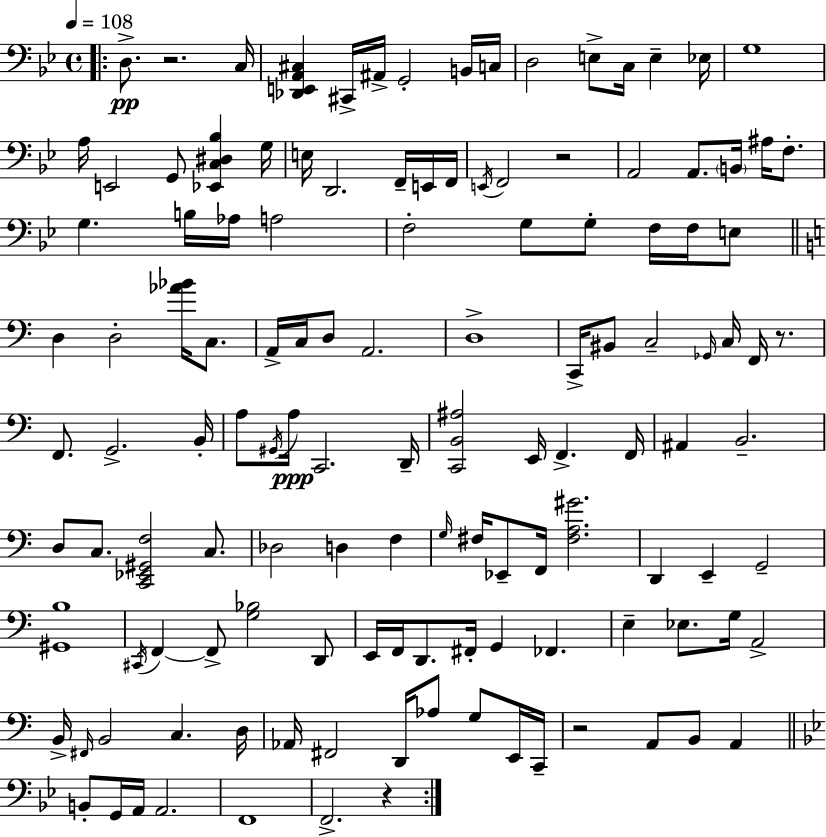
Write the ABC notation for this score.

X:1
T:
M:C
L:1/8
Q:1/4=108
K:Gm clef=bass
|: !pp!!accent!D,3/2 z6 C,/2 | [_D,,=E,,A,,^C,]2 !accent!^C,,/2 !accent!^A,,/2 .G,,4 =B,,/2 =C,/2 | D,4 !accent!=E, C,/2 !tenuto!=E,2 _E,/2 | G,8 |
A,/2 =E,,4 G,, [_E,,C,^D,B,]2 G,/2 | =E,/2 D,,6 !tenuto!F,,/2 =E,,/2 F,,/2 | {/=E,,/2} F,,4 z4 | A,,4 A,,3/2 =B,,/2 ^A,/2 .F,3/2 |
G,3 =B,/2 _A,/2 =A,4 | .F,4 G, .G, F,/2 F,/2 =E, ||
K:Am clef=bass
D,2 .D,4 [_A_B]/2 C,3/2 | !accent!A,,/2 C,/2 D, A,,6 | !accent!D,8 | !accent!C,,/2 ^B,, !tenuto!C,4 {_G,,/2} C,/2 F,,/2 z3/2 |
F,,3/2 !accent!G,,6 .B,,/2 | A, {/^G,,/2} !ppp!A,/2 C,,6 !tenuto!D,,/2 | [C,,B,,^A,]4 E,,/2 !accent!F,,3 F,,/2 | ^A,,2 !tenuto!B,,6 |
D, C,3/2 [C,,_E,,^G,,F,]4 C,3/2 | _D,4 =D,2 F,2 | {G,/2} ^F,/2 !tenuto!_E,, =F,,/2 [^F,A,^G]6 | D,,2 !tenuto!E,,2 !tenuto!G,,4 |
[^G,,B,]8 | {/^C,,/2} F,,2- !accent!F,, [G,_B,]4 D,, | E,,/2 F,,/2 D,,3/2 .^F,,/2 G,,2 _F,,3 | !tenuto!E,2 _E,3/2 G,/2 !accent!A,,4 |
!accent!B,,/2 {^F,,/2} B,,4 C,3 D,/2 | _A,,/2 ^F,,4 D,,/2 _A, G, E,,/2 !tenuto!C,,/2 | z4 A,, B,, A,,2 ||
K:Gm clef=bass
.=B,, G,,/2 A,,/2 A,,6 | F,,8 | !accent!F,,6 z2 :|